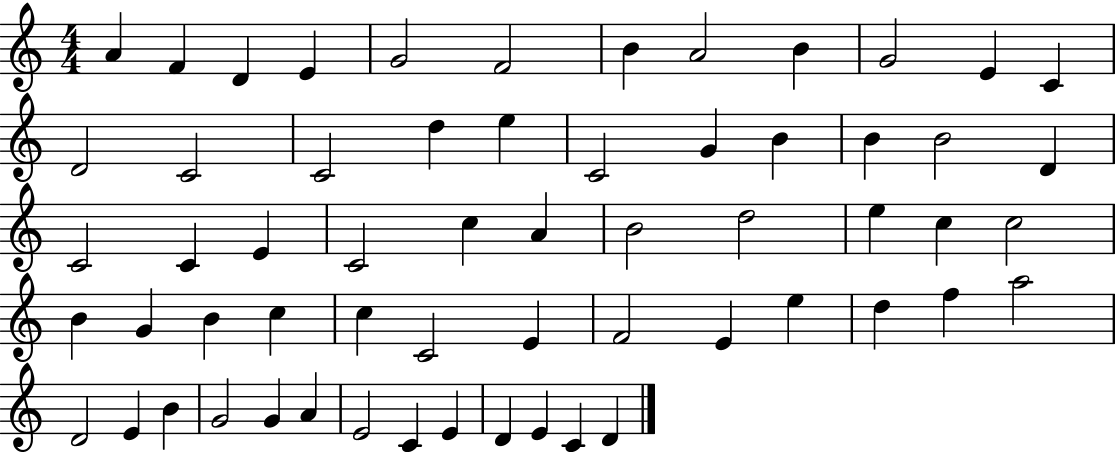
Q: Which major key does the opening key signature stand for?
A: C major